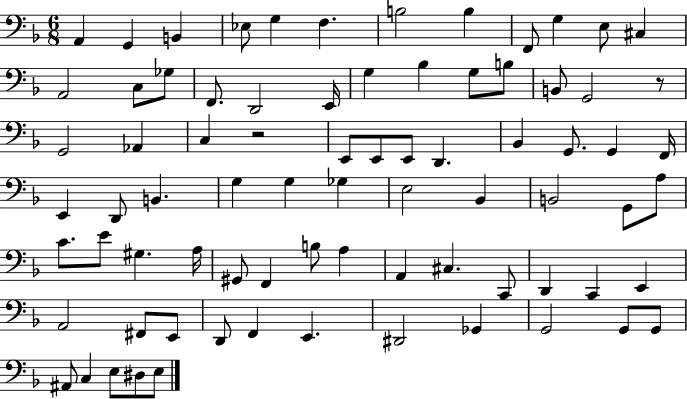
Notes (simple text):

A2/q G2/q B2/q Eb3/e G3/q F3/q. B3/h B3/q F2/e G3/q E3/e C#3/q A2/h C3/e Gb3/e F2/e. D2/h E2/s G3/q Bb3/q G3/e B3/e B2/e G2/h R/e G2/h Ab2/q C3/q R/h E2/e E2/e E2/e D2/q. Bb2/q G2/e. G2/q F2/s E2/q D2/e B2/q. G3/q G3/q Gb3/q E3/h Bb2/q B2/h G2/e A3/e C4/e. E4/e G#3/q. A3/s G#2/e F2/q B3/e A3/q A2/q C#3/q. C2/e D2/q C2/q E2/q A2/h F#2/e E2/e D2/e F2/q E2/q. D#2/h Gb2/q G2/h G2/e G2/e A#2/e C3/q E3/e D#3/e E3/e